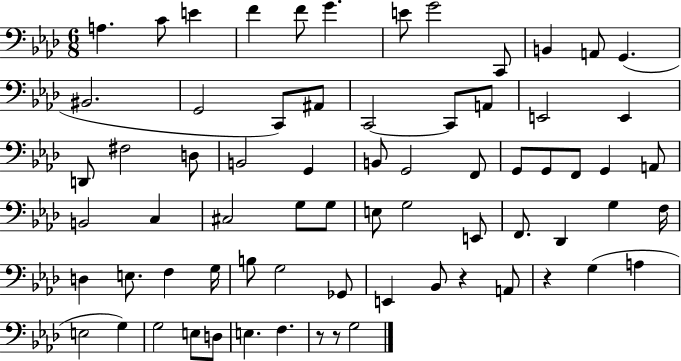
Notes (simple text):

A3/q. C4/e E4/q F4/q F4/e G4/q. E4/e G4/h C2/e B2/q A2/e G2/q. B#2/h. G2/h C2/e A#2/e C2/h C2/e A2/e E2/h E2/q D2/e F#3/h D3/e B2/h G2/q B2/e G2/h F2/e G2/e G2/e F2/e G2/q A2/e B2/h C3/q C#3/h G3/e G3/e E3/e G3/h E2/e F2/e. Db2/q G3/q F3/s D3/q E3/e. F3/q G3/s B3/e G3/h Gb2/e E2/q Bb2/e R/q A2/e R/q G3/q A3/q E3/h G3/q G3/h E3/e D3/e E3/q. F3/q. R/e R/e G3/h